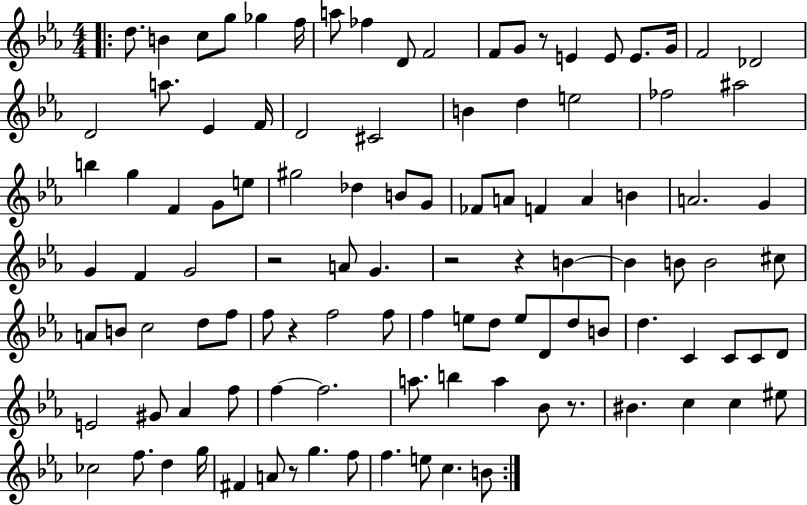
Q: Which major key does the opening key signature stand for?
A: Eb major